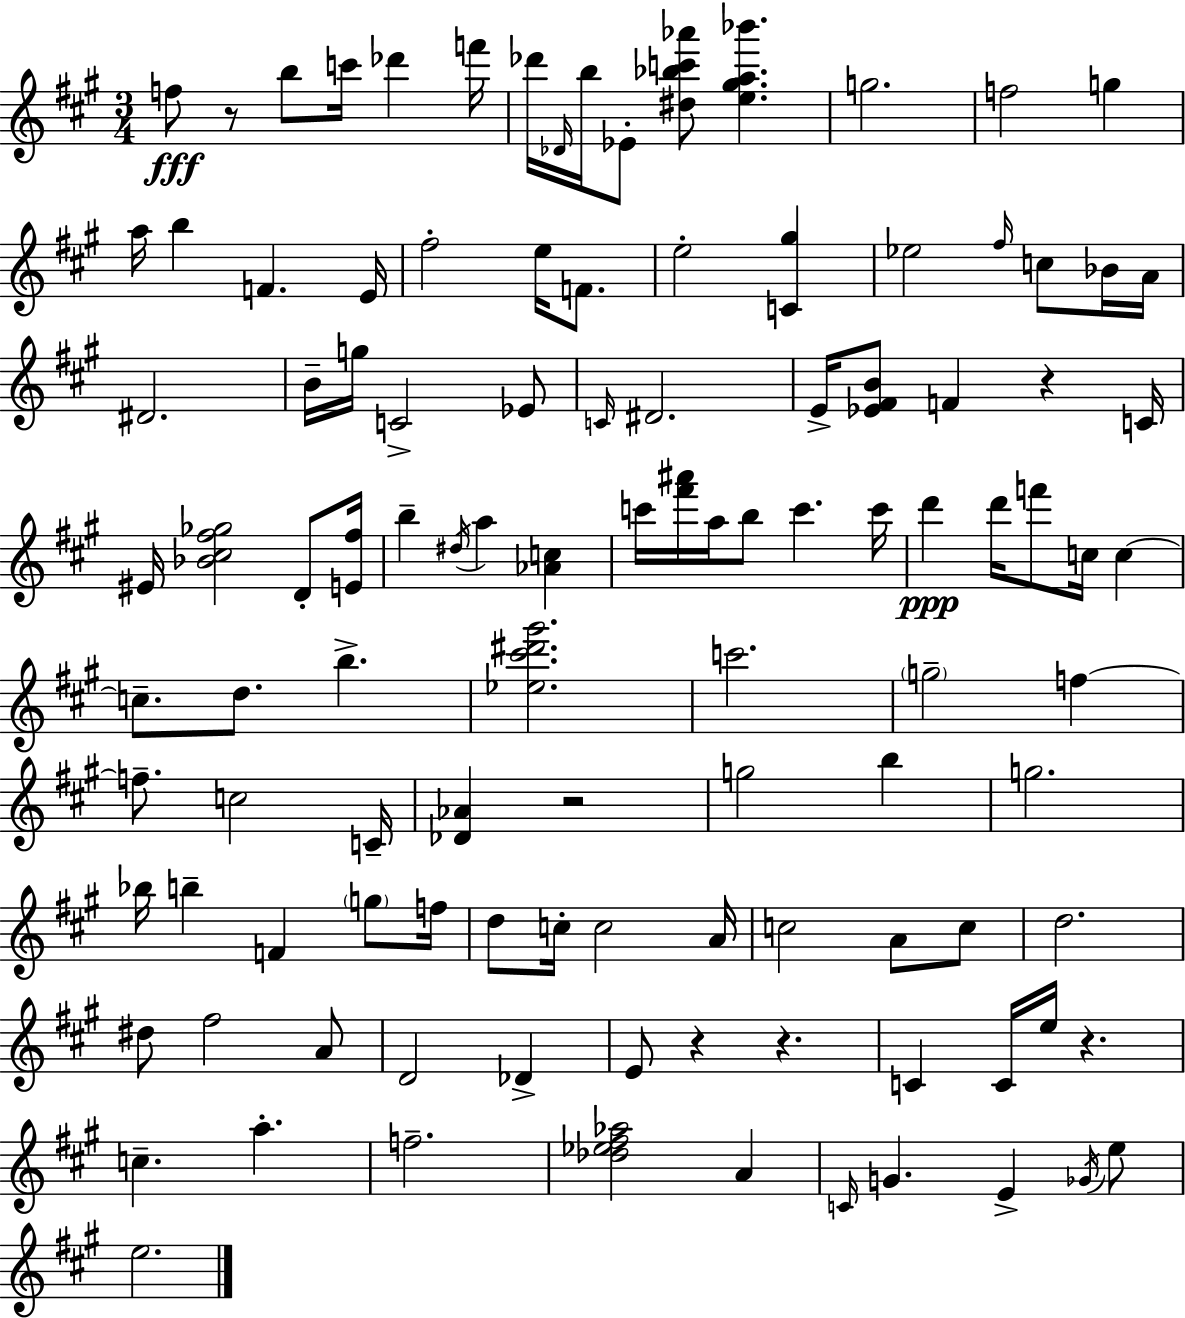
{
  \clef treble
  \numericTimeSignature
  \time 3/4
  \key a \major
  f''8\fff r8 b''8 c'''16 des'''4 f'''16 | des'''16 \grace { des'16 } b''16 ees'8-. <dis'' bes'' c''' aes'''>8 <e'' gis'' a'' bes'''>4. | g''2. | f''2 g''4 | \break a''16 b''4 f'4. e'16 | fis''2-. e''16 f'8. | e''2-. <c' gis''>4 | ees''2 \grace { fis''16 } c''8 bes'16 a'16 | \break dis'2. | b'16-- g''16 c'2-> ees'8 | \grace { c'16 } dis'2. | e'16-> <ees' fis' b'>8 f'4 r4 c'16 | \break eis'16 <bes' cis'' fis'' ges''>2 d'8-. <e' fis''>16 | b''4-- \acciaccatura { dis''16 } a''4 <aes' c''>4 | c'''16 <fis''' ais'''>16 a''16 b''8 c'''4. c'''16 | d'''4\ppp d'''16 f'''8 c''16 c''4~ | \break c''8.-- d''8. b''4.-> | <ees'' cis''' dis''' gis'''>2. | c'''2. | \parenthesize g''2-- f''4~ | \break f''8.-- c''2 c'16-- | <des' aes'>4 r2 | g''2 b''4 | g''2. | \break bes''16 b''4-- f'4 \parenthesize g''8 f''16 | d''8 c''16-. c''2 a'16 | c''2 a'8 c''8 | d''2. | \break dis''8 fis''2 a'8 | d'2 des'4-> | e'8 r4 r4. | c'4 c'16 e''16 r4. | \break c''4.-- a''4.-. | f''2.-- | <des'' ees'' fis'' aes''>2 a'4 | \grace { c'16 } g'4. e'4-> \acciaccatura { ges'16 } e''8 | \break e''2. | \bar "|."
}